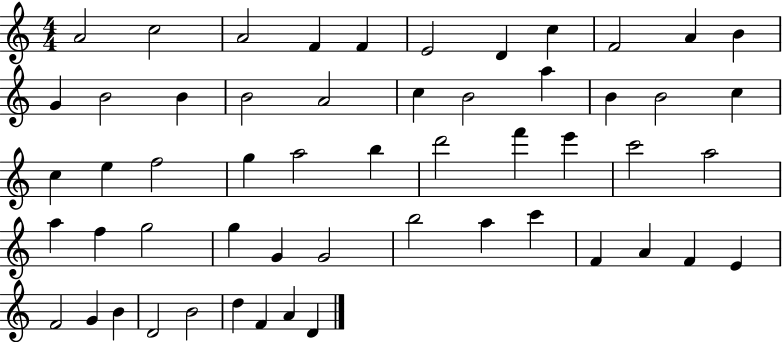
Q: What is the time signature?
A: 4/4